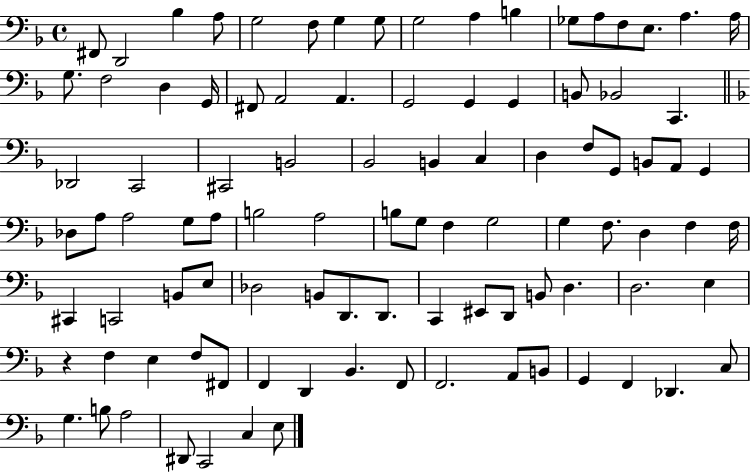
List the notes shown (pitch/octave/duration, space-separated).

F#2/e D2/h Bb3/q A3/e G3/h F3/e G3/q G3/e G3/h A3/q B3/q Gb3/e A3/e F3/e E3/e. A3/q. A3/s G3/e. F3/h D3/q G2/s F#2/e A2/h A2/q. G2/h G2/q G2/q B2/e Bb2/h C2/q. Db2/h C2/h C#2/h B2/h Bb2/h B2/q C3/q D3/q F3/e G2/e B2/e A2/e G2/q Db3/e A3/e A3/h G3/e A3/e B3/h A3/h B3/e G3/e F3/q G3/h G3/q F3/e. D3/q F3/q F3/s C#2/q C2/h B2/e E3/e Db3/h B2/e D2/e. D2/e. C2/q E#2/e D2/e B2/e D3/q. D3/h. E3/q R/q F3/q E3/q F3/e F#2/e F2/q D2/q Bb2/q. F2/e F2/h. A2/e B2/e G2/q F2/q Db2/q. C3/e G3/q. B3/e A3/h D#2/e C2/h C3/q E3/e